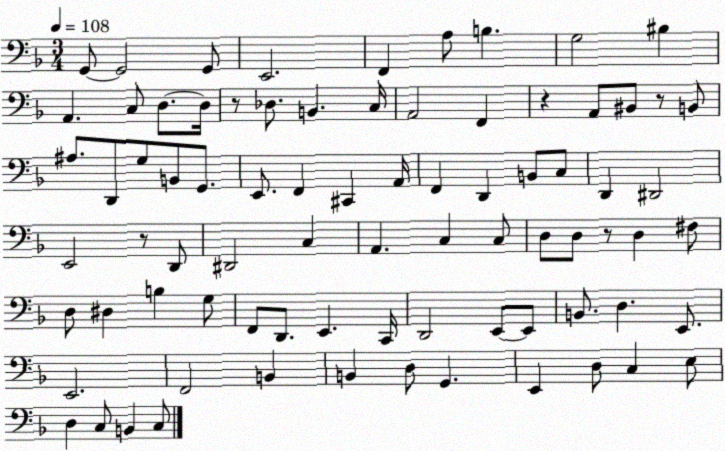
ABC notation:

X:1
T:
M:3/4
L:1/8
Q:1/4=108
K:F clef=bass
G,,- G,,4 G,, | E,,6 | F,,2 A, =B,3 | G,4 ^B,2 |
A,,3 C, D,3/2- D,/2 | z _D,3/2 =B,,3 C,/2 | A,,4 F,,2 | z2 A,, ^B,, z =B,, |
^A,3/2 D,, G, =B,, G,,3/2 | E,,3/2 F,,2 ^C,,2 A,,/2 | F,,2 D,,2 =B,, C, | D,,2 ^D,,4 |
E,,4 z D,, | ^D,,4 C,2 | A,,3 C,2 C, | D, D, z D,2 ^F, |
D, ^D,2 =B,2 G, | F,, D,,3/2 E,,3 C,,/2 | D,,4 E,,- E,, | =B,,3/2 D,3 E,,3/2 |
E,,6 | F,,4 =B,,2 | =B,,2 D, G,,3 | E,,2 D, C,2 E, |
D,2 C, =B,,2 C, |]